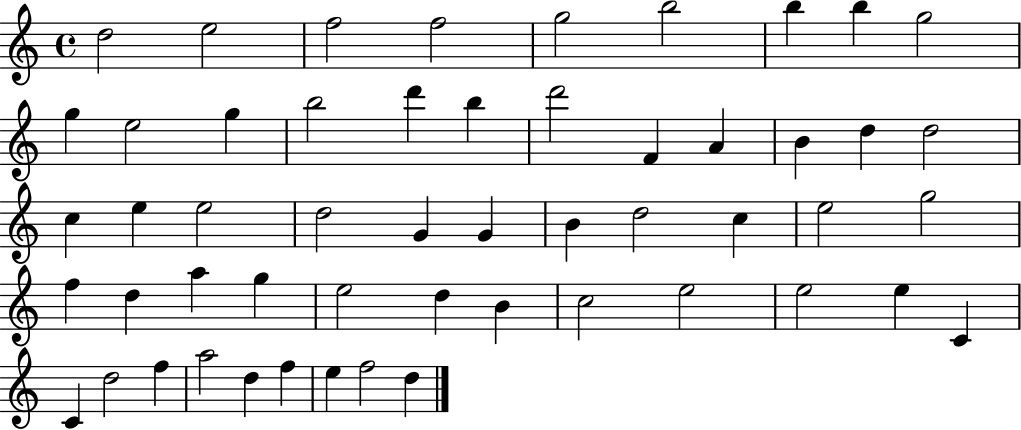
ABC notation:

X:1
T:
M:C
L:1/8
K:C
d4 e4 | f4 f4 | g4 b4 | b2 b2 g4 |
g2 e4 g2 | b4 d'2 b2 | d'4 F2 A2 | B2 d2 d4 |
c2 e2 e4 | d4 G2 G2 | B2 d4 c2 | e4 g4 |
f2 d2 a2 g2 | e4 d2 B2 | c4 e4 | e4 e2 C2 |
C2 d4 f2 | a4 d2 f2 | e2 f4 d2 |]